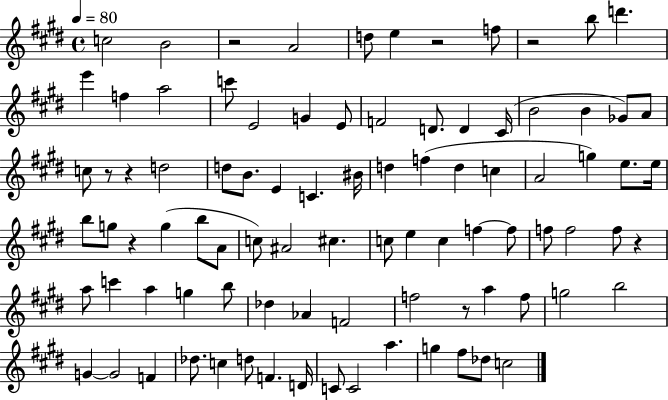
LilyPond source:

{
  \clef treble
  \time 4/4
  \defaultTimeSignature
  \key e \major
  \tempo 4 = 80
  c''2 b'2 | r2 a'2 | d''8 e''4 r2 f''8 | r2 b''8 d'''4. | \break e'''4 f''4 a''2 | c'''8 e'2 g'4 e'8 | f'2 d'8. d'4 cis'16( | b'2 b'4 ges'8) a'8 | \break c''8 r8 r4 d''2 | d''8 b'8. e'4 c'4. bis'16 | d''4 f''4( d''4 c''4 | a'2 g''4) e''8. e''16 | \break b''8 g''8 r4 g''4( b''8 a'8 | c''8) ais'2 cis''4. | c''8 e''4 c''4 f''4~ f''8 | f''8 f''2 f''8 r4 | \break a''8 c'''4 a''4 g''4 b''8 | des''4 aes'4 f'2 | f''2 r8 a''4 f''8 | g''2 b''2 | \break g'4~ g'2 f'4 | des''8. c''4 d''8 f'4. d'16 | c'8 c'2 a''4. | g''4 fis''8 des''8 c''2 | \break \bar "|."
}